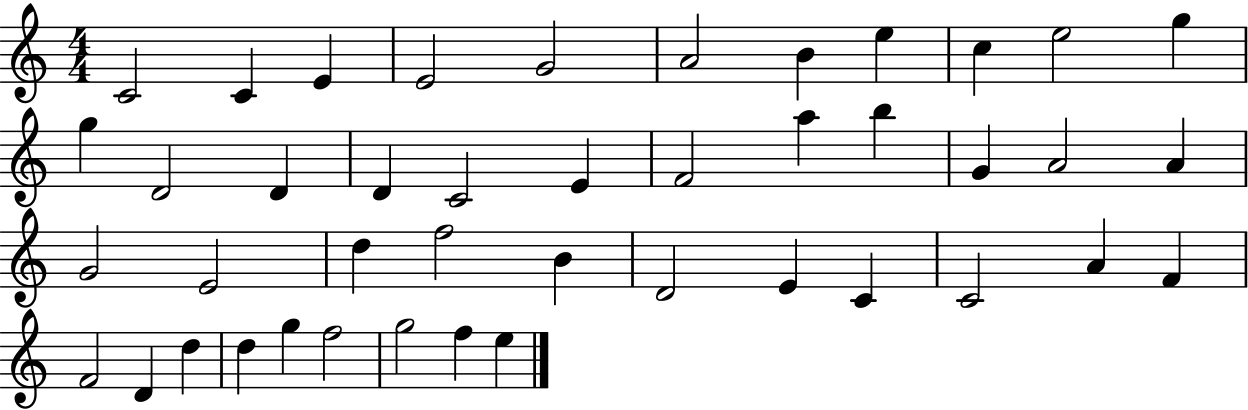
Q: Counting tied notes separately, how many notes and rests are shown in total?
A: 43